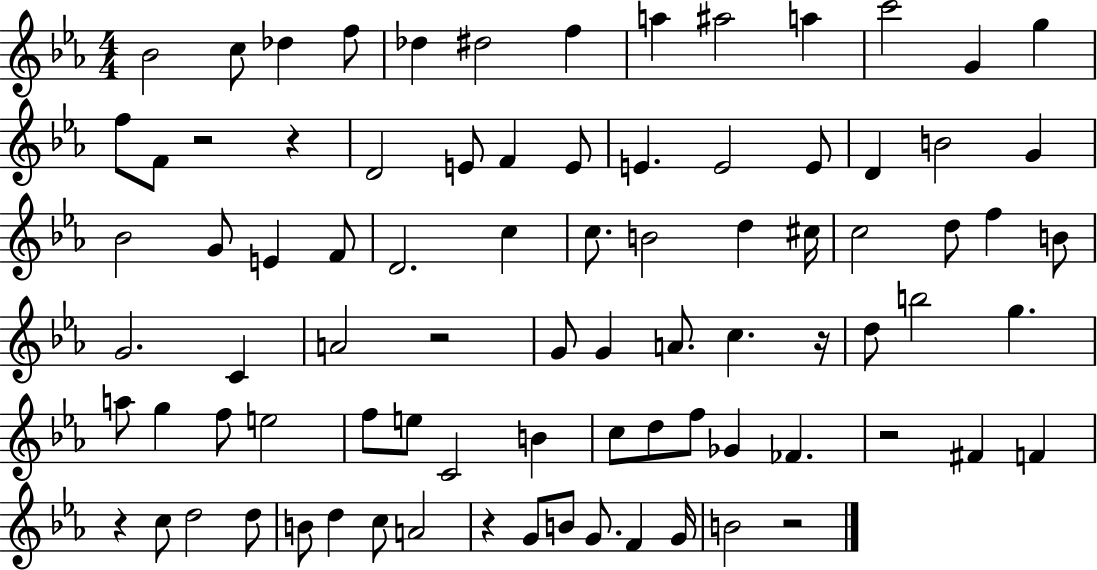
Bb4/h C5/e Db5/q F5/e Db5/q D#5/h F5/q A5/q A#5/h A5/q C6/h G4/q G5/q F5/e F4/e R/h R/q D4/h E4/e F4/q E4/e E4/q. E4/h E4/e D4/q B4/h G4/q Bb4/h G4/e E4/q F4/e D4/h. C5/q C5/e. B4/h D5/q C#5/s C5/h D5/e F5/q B4/e G4/h. C4/q A4/h R/h G4/e G4/q A4/e. C5/q. R/s D5/e B5/h G5/q. A5/e G5/q F5/e E5/h F5/e E5/e C4/h B4/q C5/e D5/e F5/e Gb4/q Fb4/q. R/h F#4/q F4/q R/q C5/e D5/h D5/e B4/e D5/q C5/e A4/h R/q G4/e B4/e G4/e. F4/q G4/s B4/h R/h